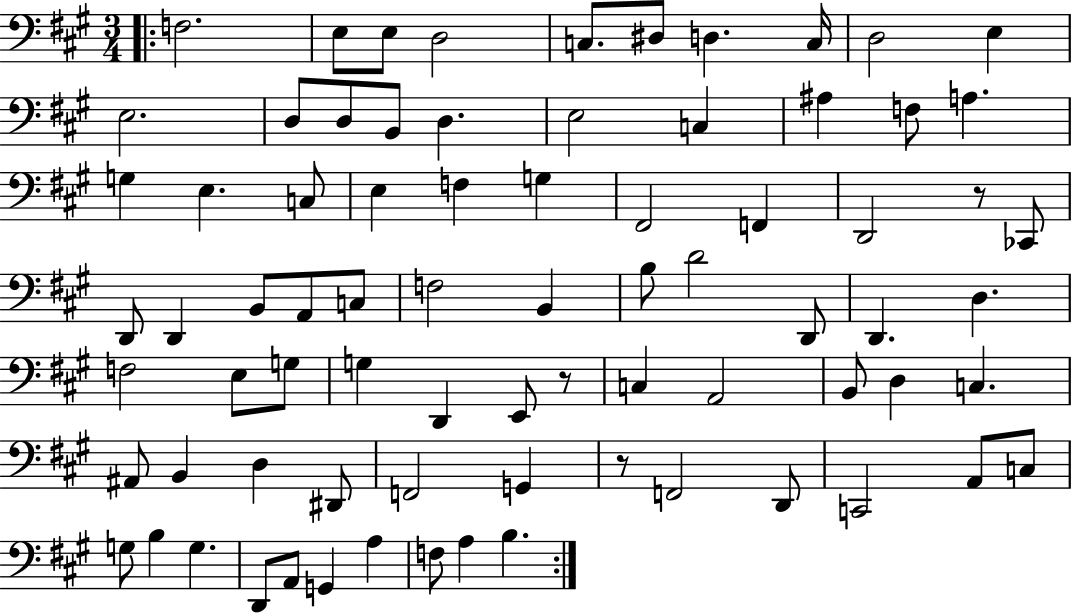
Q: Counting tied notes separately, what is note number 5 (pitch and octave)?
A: C3